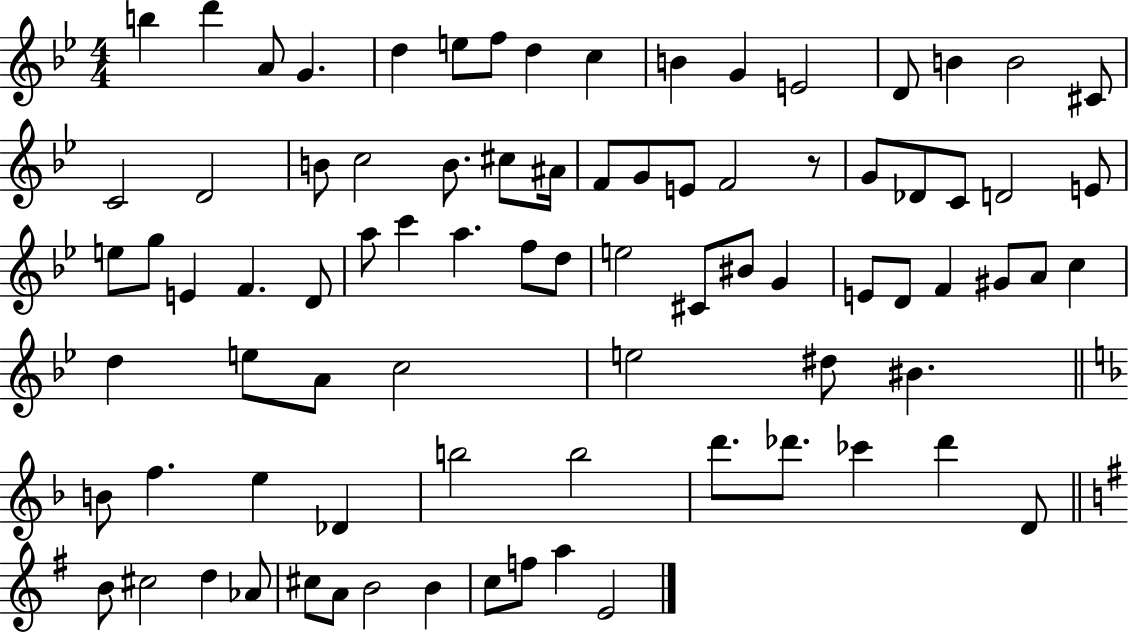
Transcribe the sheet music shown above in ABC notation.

X:1
T:
M:4/4
L:1/8
K:Bb
=b2 d'2 A G3 | d2 =e f d2 c2 | =B2 G2 =E4 | D =B2 =B4 ^C |
C4 D4 | =B c4 =B3/2 ^c ^A/2 | F G =E F4 z | G _D C =D4 =E |
=e g =E2 F3 D | a c'2 a3 f d | =e4 ^C ^B G2 | =E D F2 ^G A c2 |
d2 =e A c4 | =e4 ^d ^B3 ||
K:Dm
=B f3 e2 _D2 | =b4 =b4 | d'3/2 _d'3/2 _c'2 _d'2 =D ||
K:G
B ^c4 d2 _A | ^c A B4 B2 | c =f a2 E4 |]